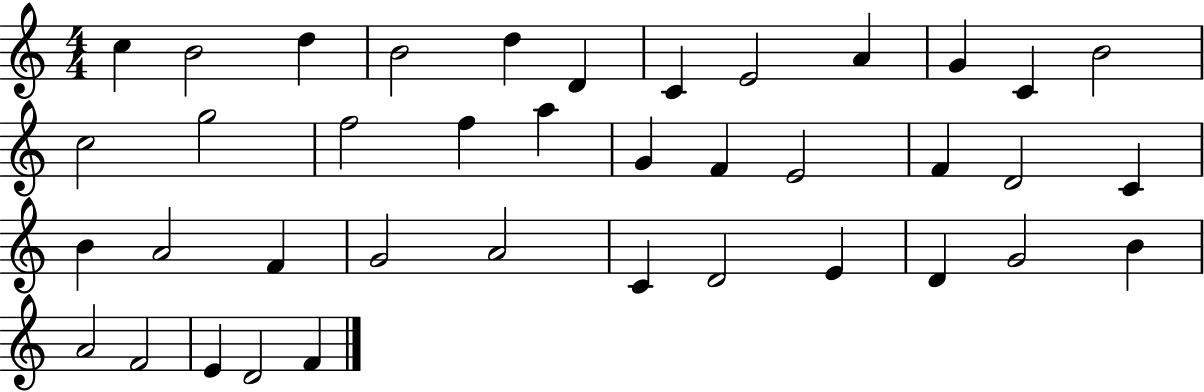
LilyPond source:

{
  \clef treble
  \numericTimeSignature
  \time 4/4
  \key c \major
  c''4 b'2 d''4 | b'2 d''4 d'4 | c'4 e'2 a'4 | g'4 c'4 b'2 | \break c''2 g''2 | f''2 f''4 a''4 | g'4 f'4 e'2 | f'4 d'2 c'4 | \break b'4 a'2 f'4 | g'2 a'2 | c'4 d'2 e'4 | d'4 g'2 b'4 | \break a'2 f'2 | e'4 d'2 f'4 | \bar "|."
}